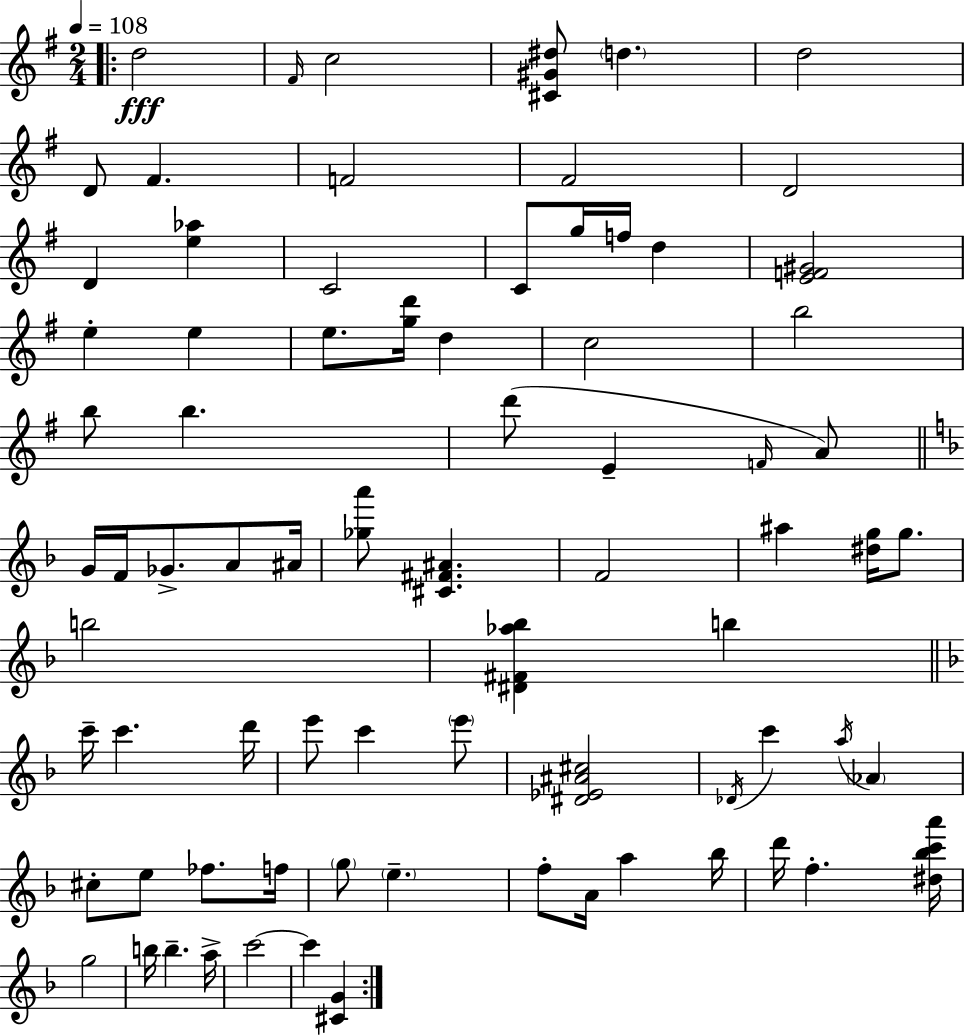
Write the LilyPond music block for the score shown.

{
  \clef treble
  \numericTimeSignature
  \time 2/4
  \key e \minor
  \tempo 4 = 108
  \repeat volta 2 { \bar ".|:" d''2\fff | \grace { fis'16 } c''2 | <cis' gis' dis''>8 \parenthesize d''4. | d''2 | \break d'8 fis'4. | f'2 | fis'2 | d'2 | \break d'4 <e'' aes''>4 | c'2 | c'8 g''16 f''16 d''4 | <e' f' gis'>2 | \break e''4-. e''4 | e''8. <g'' d'''>16 d''4 | c''2 | b''2 | \break b''8 b''4. | d'''8( e'4-- \grace { f'16 } a'8) | \bar "||" \break \key f \major g'16 f'16 ges'8.-> a'8 ais'16 | <ges'' a'''>8 <cis' fis' ais'>4. | f'2 | ais''4 <dis'' g''>16 g''8. | \break b''2 | <dis' fis' aes'' bes''>4 b''4 | \bar "||" \break \key f \major c'''16-- c'''4. d'''16 | e'''8 c'''4 \parenthesize e'''8 | <dis' ees' ais' cis''>2 | \acciaccatura { des'16 } c'''4 \acciaccatura { a''16 } \parenthesize aes'4 | \break cis''8-. e''8 fes''8. f''16 | \parenthesize g''8 \parenthesize e''4.-- | f''8-. a'16 a''4 bes''16 | d'''16 f''4.-. <dis'' bes'' c''' a'''>16 | \break g''2 | b''16 b''4.-- a''16-> | c'''2~ | c'''4 <cis' g'>4 | \break }
}